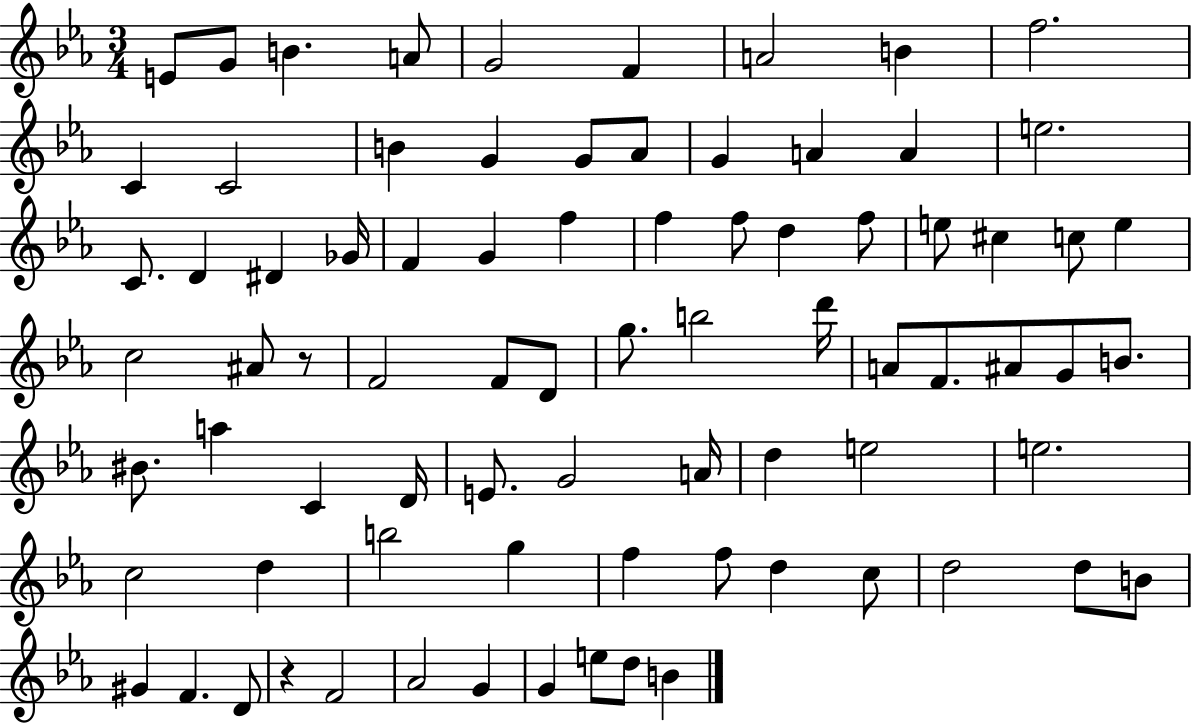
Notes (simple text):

E4/e G4/e B4/q. A4/e G4/h F4/q A4/h B4/q F5/h. C4/q C4/h B4/q G4/q G4/e Ab4/e G4/q A4/q A4/q E5/h. C4/e. D4/q D#4/q Gb4/s F4/q G4/q F5/q F5/q F5/e D5/q F5/e E5/e C#5/q C5/e E5/q C5/h A#4/e R/e F4/h F4/e D4/e G5/e. B5/h D6/s A4/e F4/e. A#4/e G4/e B4/e. B#4/e. A5/q C4/q D4/s E4/e. G4/h A4/s D5/q E5/h E5/h. C5/h D5/q B5/h G5/q F5/q F5/e D5/q C5/e D5/h D5/e B4/e G#4/q F4/q. D4/e R/q F4/h Ab4/h G4/q G4/q E5/e D5/e B4/q